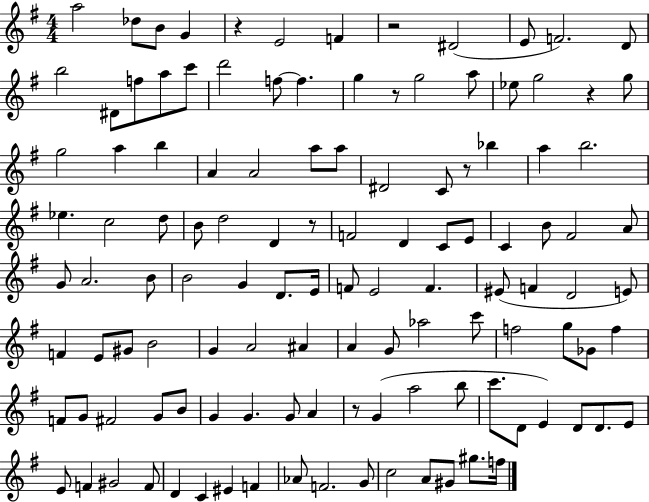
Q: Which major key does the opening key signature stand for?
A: G major